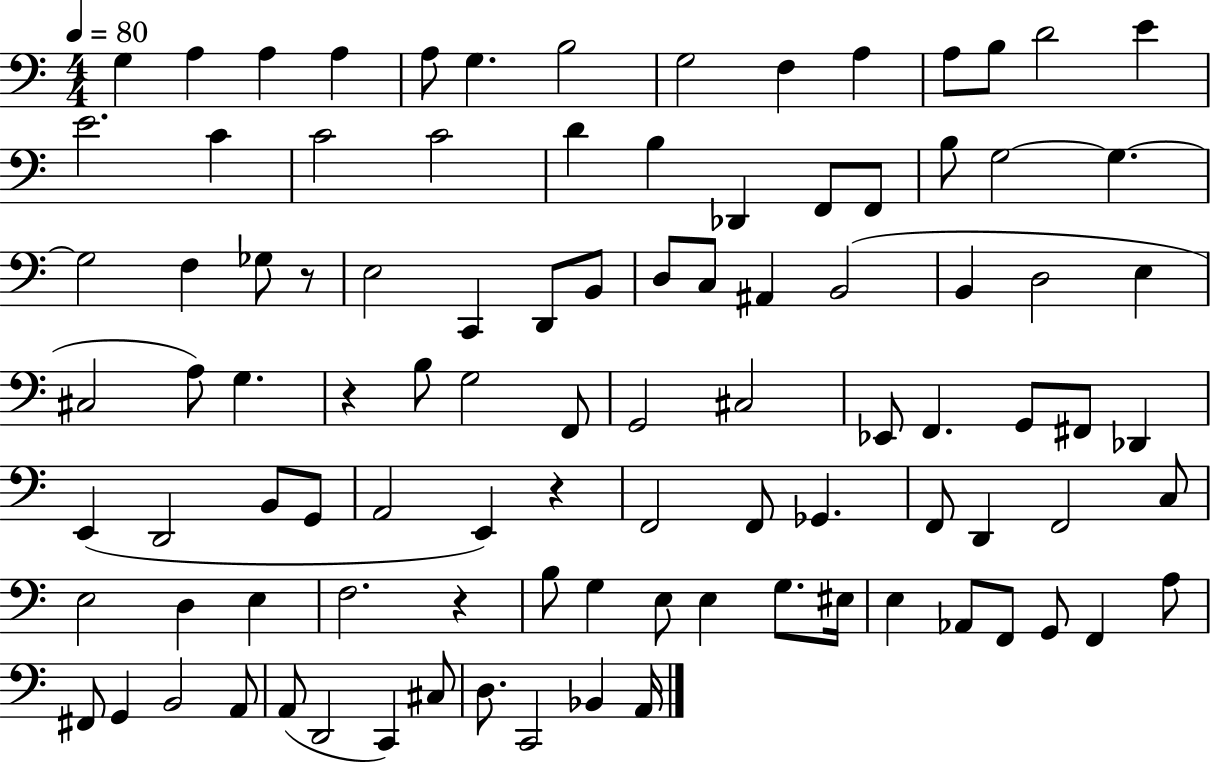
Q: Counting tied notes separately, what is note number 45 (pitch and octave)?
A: G3